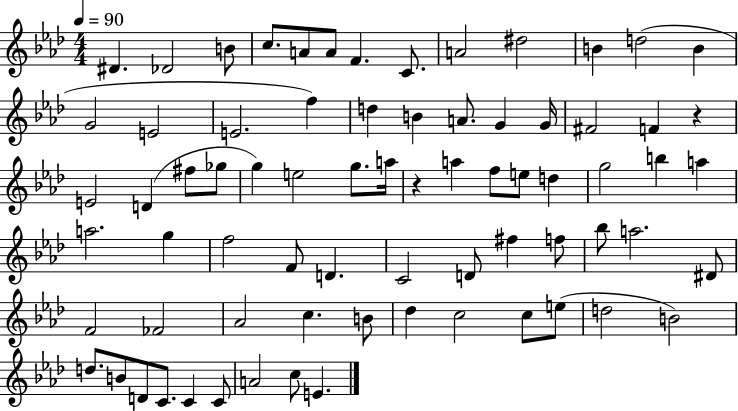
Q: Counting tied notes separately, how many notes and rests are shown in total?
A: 73